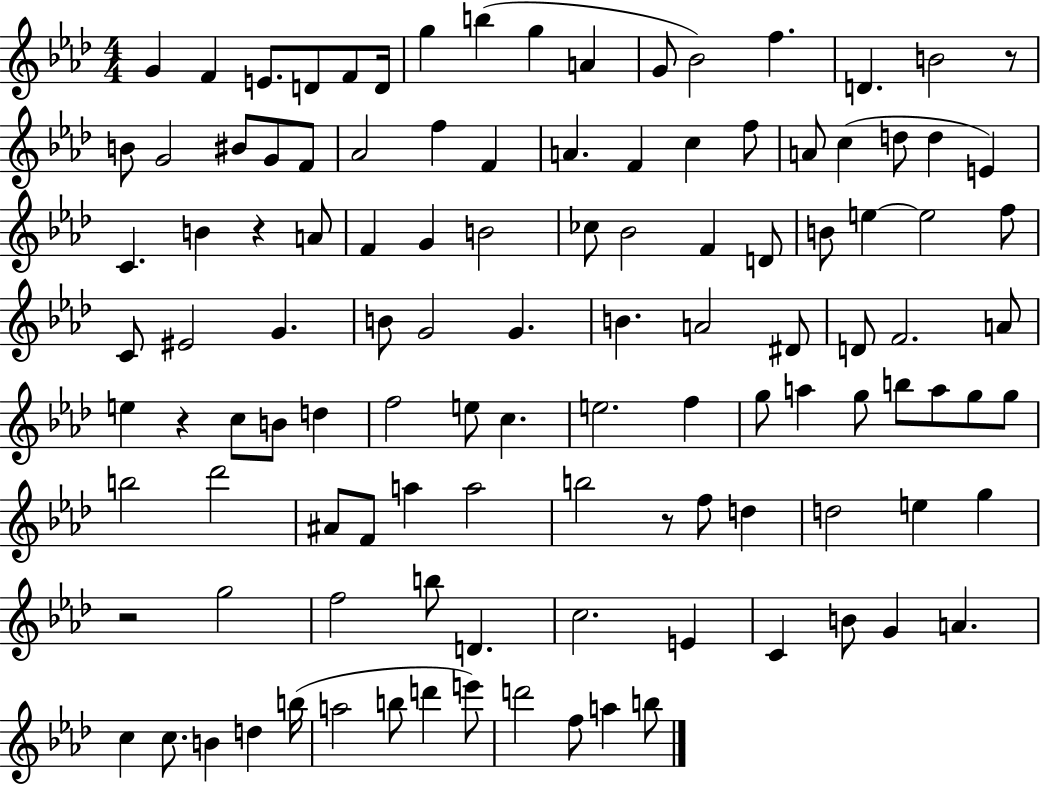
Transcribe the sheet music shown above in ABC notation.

X:1
T:
M:4/4
L:1/8
K:Ab
G2 F2 =E3/2 =D F =D/2 | g2 (=b2 g2 =A2 | G B4) f3 | =D3 =B4 z |
=B G4 ^B G F | A4 f2 F2 | =A3 F2 c2 f | =A (c2 =d =d2 =E2) |
C3 =B2 z2 =A | F2 G2 =B4 | _c B4 F2 =D | =B =e2- =e4 f |
C ^E4 G3 | =B G4 G3 | =B3 =A4 ^D | =D F6 =A |
=e2 z2 c =B =d2 | f4 =e c3 | =e6 f2 | g =a2 g =b =a g g |
=b4 d'4 | ^A F =a2 =a4 | =b4 z f =d2 | =d4 =e2 g2 |
z4 g4 | f4 =b =D3 | c6 =E2 | C2 =B G2 =A3 |
c2 c3/2 =B2 =d2 (=b/2 | =a4 =b =d'2 =e') | =d'4 f =a2 =b |]